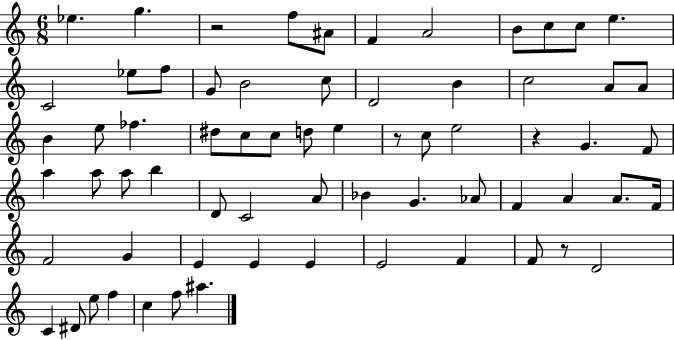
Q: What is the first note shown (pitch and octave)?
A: Eb5